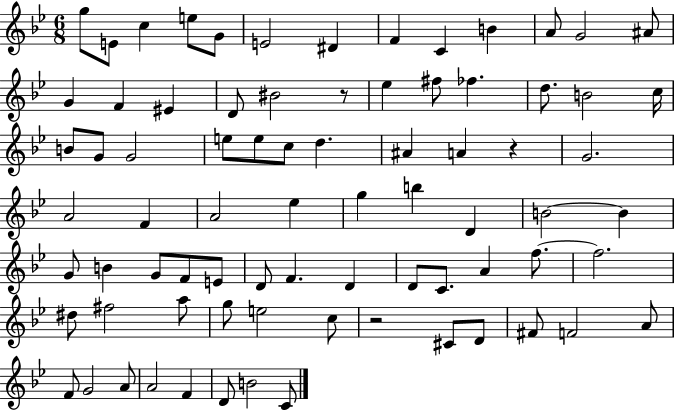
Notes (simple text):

G5/e E4/e C5/q E5/e G4/e E4/h D#4/q F4/q C4/q B4/q A4/e G4/h A#4/e G4/q F4/q E#4/q D4/e B#4/h R/e Eb5/q F#5/e Fb5/q. D5/e. B4/h C5/s B4/e G4/e G4/h E5/e E5/e C5/e D5/q. A#4/q A4/q R/q G4/h. A4/h F4/q A4/h Eb5/q G5/q B5/q D4/q B4/h B4/q G4/e B4/q G4/e F4/e E4/e D4/e F4/q. D4/q D4/e C4/e. A4/q F5/e. F5/h. D#5/e F#5/h A5/e G5/e E5/h C5/e R/h C#4/e D4/e F#4/e F4/h A4/e F4/e G4/h A4/e A4/h F4/q D4/e B4/h C4/e